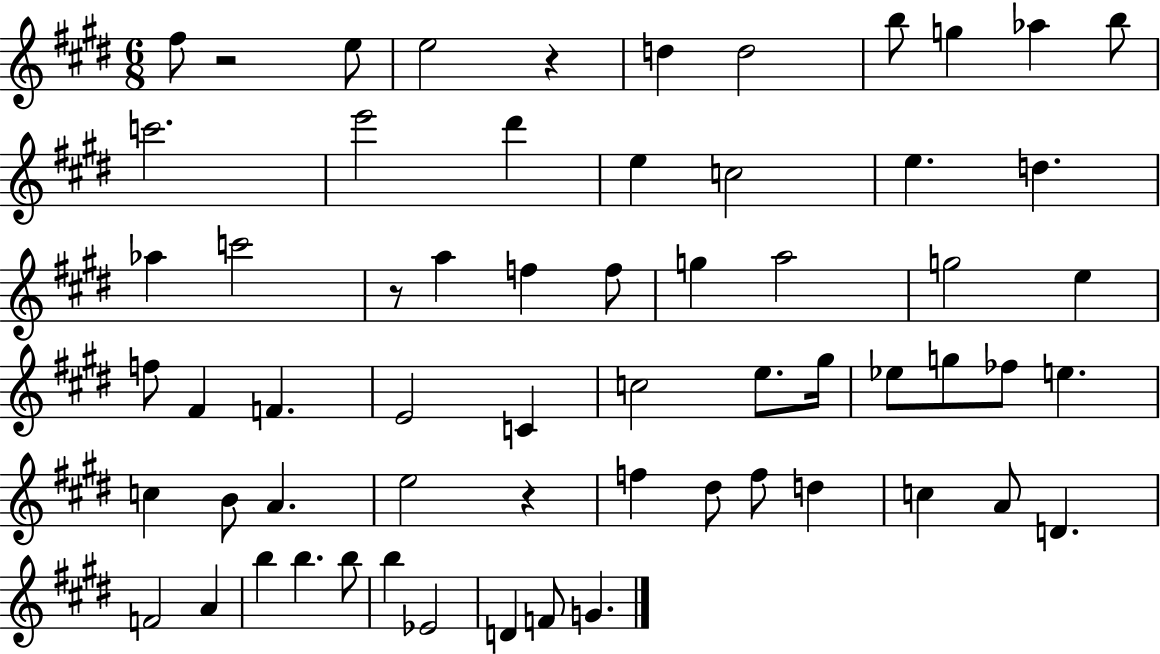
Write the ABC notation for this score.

X:1
T:
M:6/8
L:1/8
K:E
f z4 e | e4 z2 | =d2 =d4 | b =g2 _a2 b |
=c'6 | e'4 d'2 | e2 =c4 | e3 =d3 |
_a2 =c'4 | z a2 =f2 =f | =g2 a4 | =g4 e2 |
=f ^F2 =F3 | E4 =C2 | =c4 e3/2 g/2 | _e =g _f =e3 |
=c2 B A3 | e4 z2 | =f2 d =f =d2 | =c2 A =D3 |
=F4 A2 | b2 b3 b | b2 _E4 | =D2 =F =G3 |]